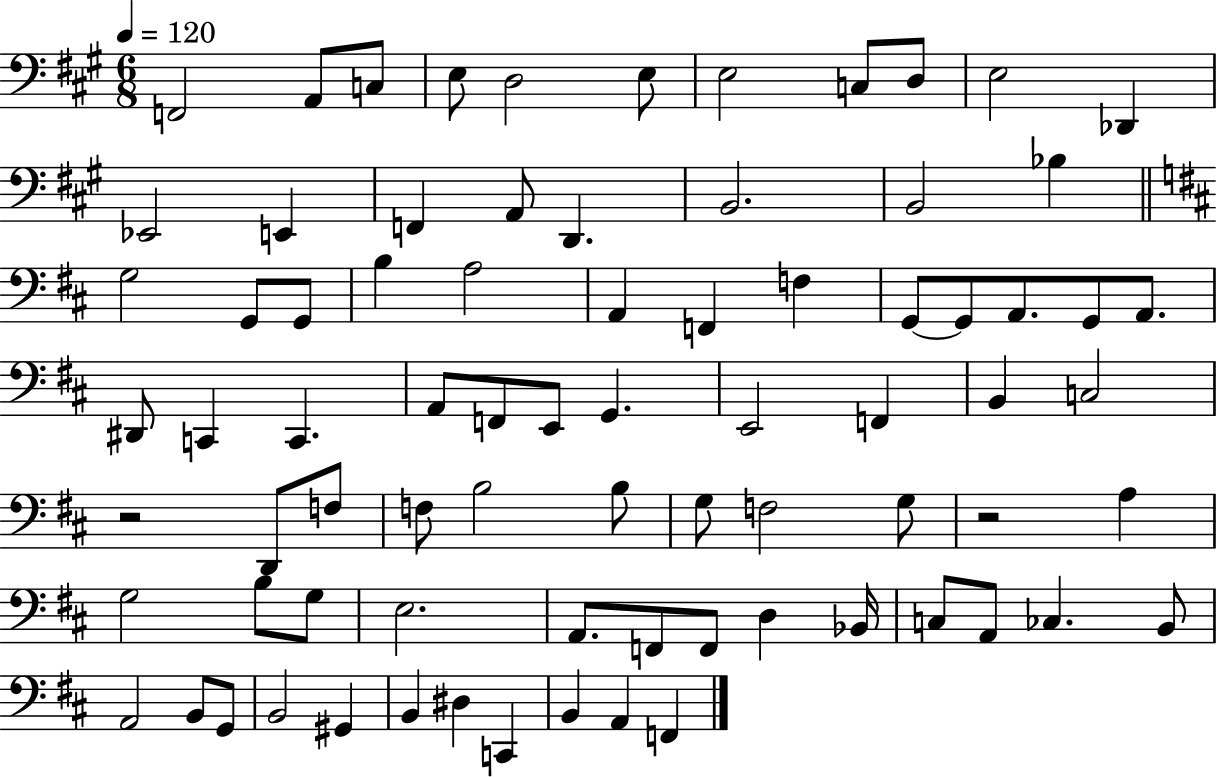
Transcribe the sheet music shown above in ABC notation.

X:1
T:
M:6/8
L:1/8
Q:1/4=120
K:A clef=bass
=F,,4 A,, =C, | E, D,4 E, | E,4 =C, D, | E,4 _D,,2 |
_E,,4 =E,,2 | =F,,2 A,, D,,3 | B,,6 | B,,4 _B,2 ||
K:Bm clef=bass
G,4 G,, G,, | B,2 A,4 | A,,2 =F,,2 =F,2 | G,,- G,, A,,3/2 G,, A,,3/2 |
^D,, =C,,2 =C,,3 | A,, =F,, E,, G,,3 | E,,4 =F,,2 | B,,2 =C,4 |
z4 D,, =F, | =F, B,4 B, | G, =F,4 G, | z4 A,2 |
G,4 B, G, | E,6 | A,,3/2 =F,, =F,, D,2 _B,,/2 | =C, A,, _C,3 B,, |
A,,4 B,, G,, | B,,4 ^G,,2 | B,,2 ^D,2 =C,,2 | B,,2 A,,2 =F,,2 |]